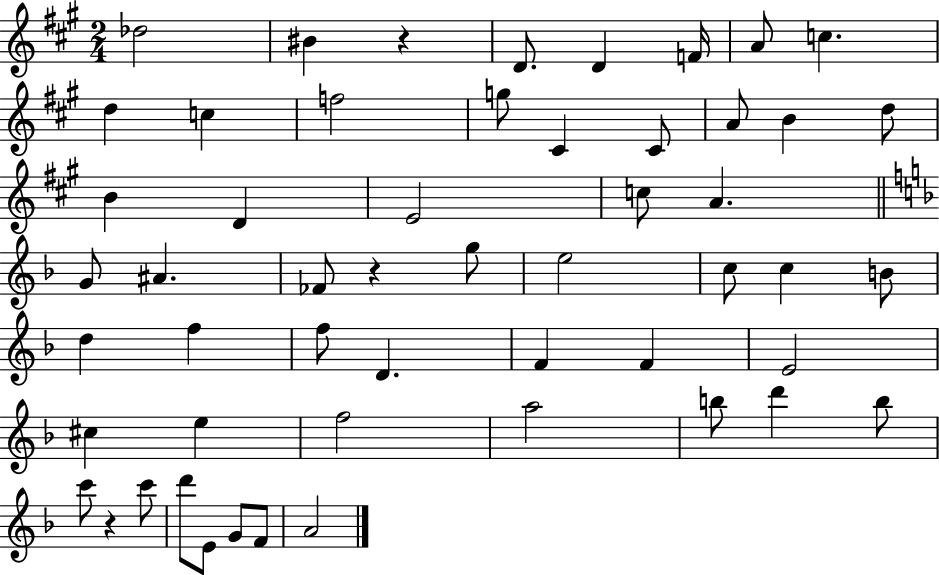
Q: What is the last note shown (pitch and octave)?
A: A4